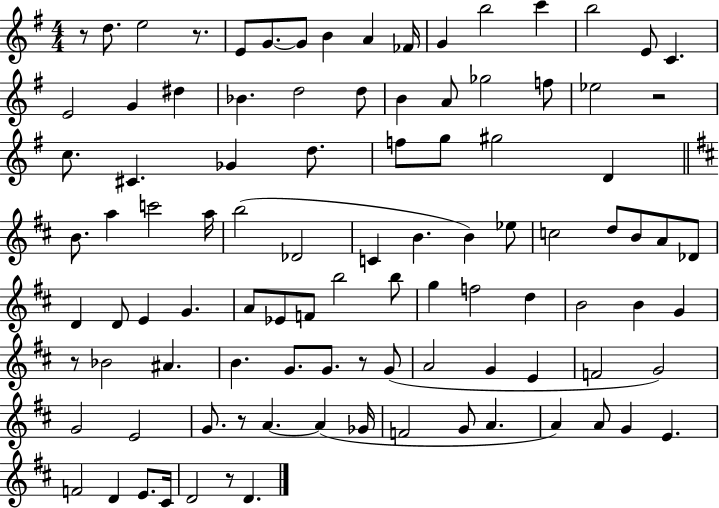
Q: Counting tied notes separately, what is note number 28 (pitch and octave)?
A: Gb4